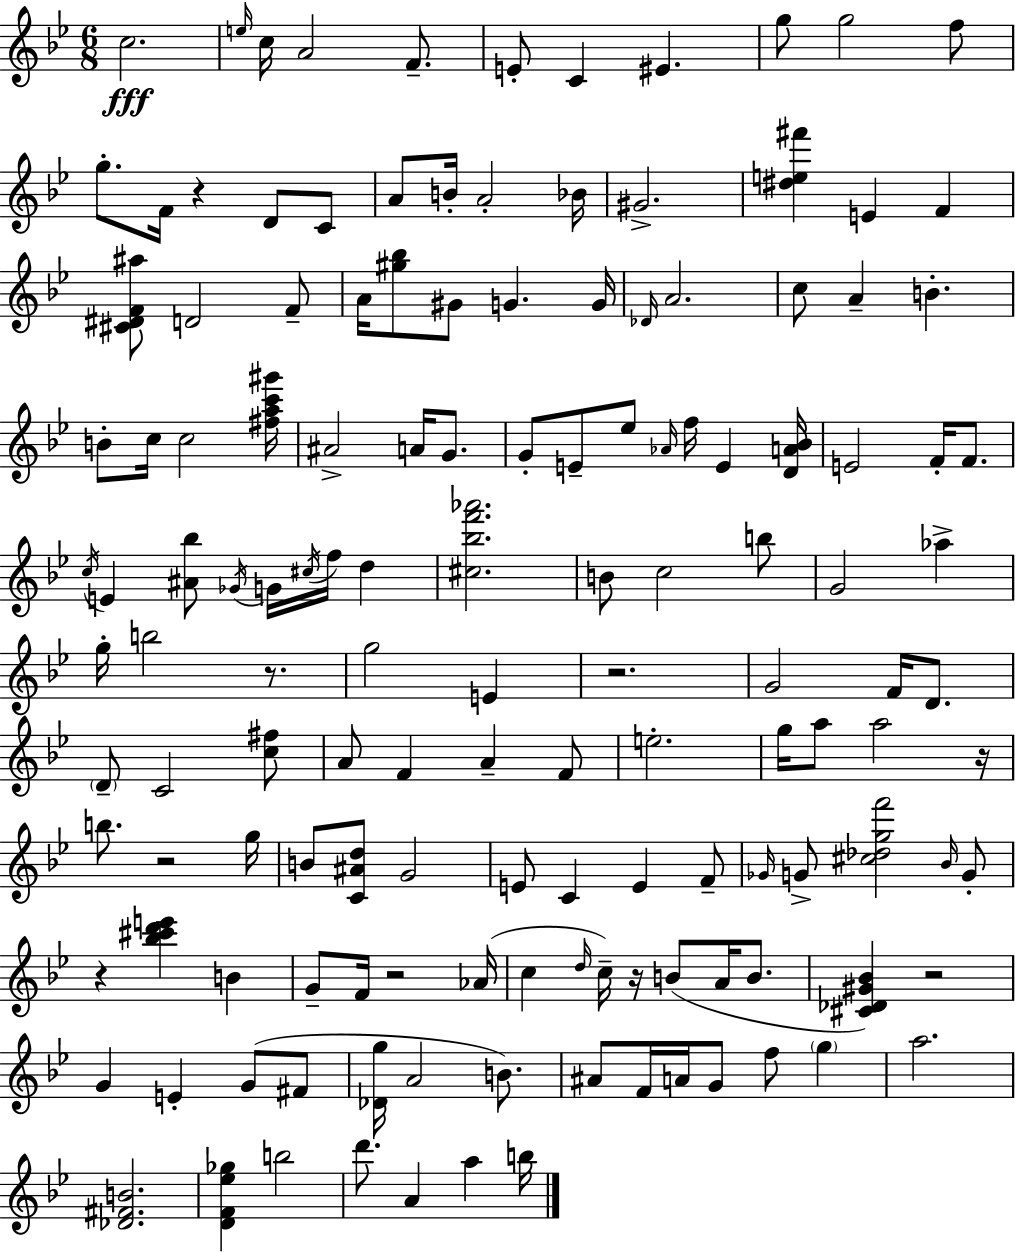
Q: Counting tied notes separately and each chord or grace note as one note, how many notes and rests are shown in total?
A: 141